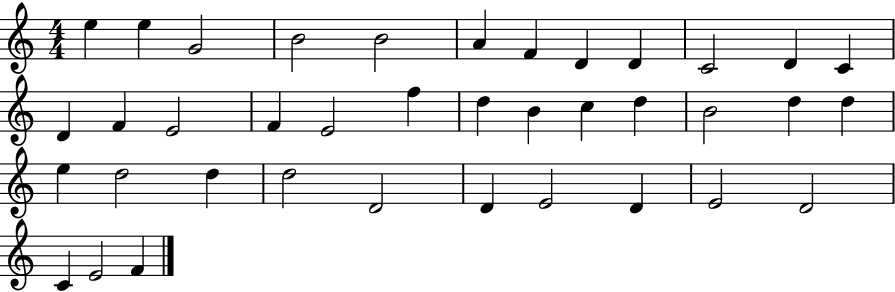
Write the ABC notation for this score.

X:1
T:
M:4/4
L:1/8
K:C
e2 e2 G4 | B4 B4 | A2 F2 D2 D2 | C4 D2 C2 |
D2 F2 E4 | F2 E4 f2 | d2 B2 c2 d2 | B4 d2 d2 |
e2 d4 d2 | d4 D4 | D2 E4 D2 | E4 D4 |
C2 E4 F2 |]